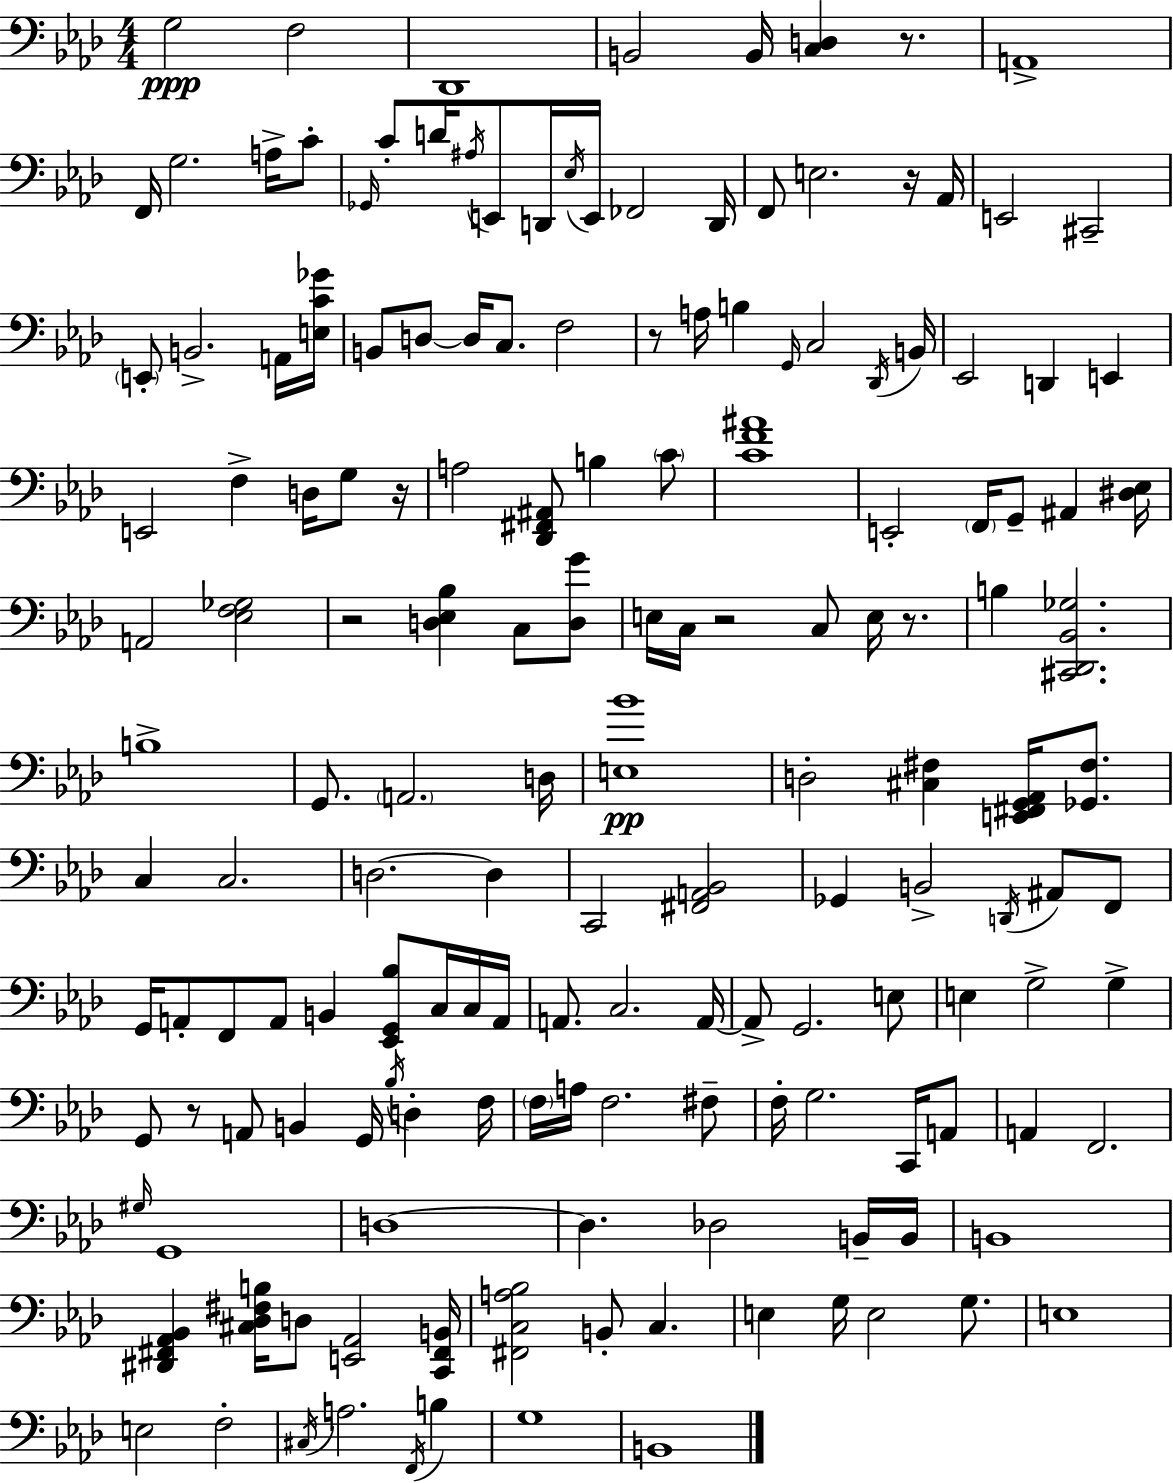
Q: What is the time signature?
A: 4/4